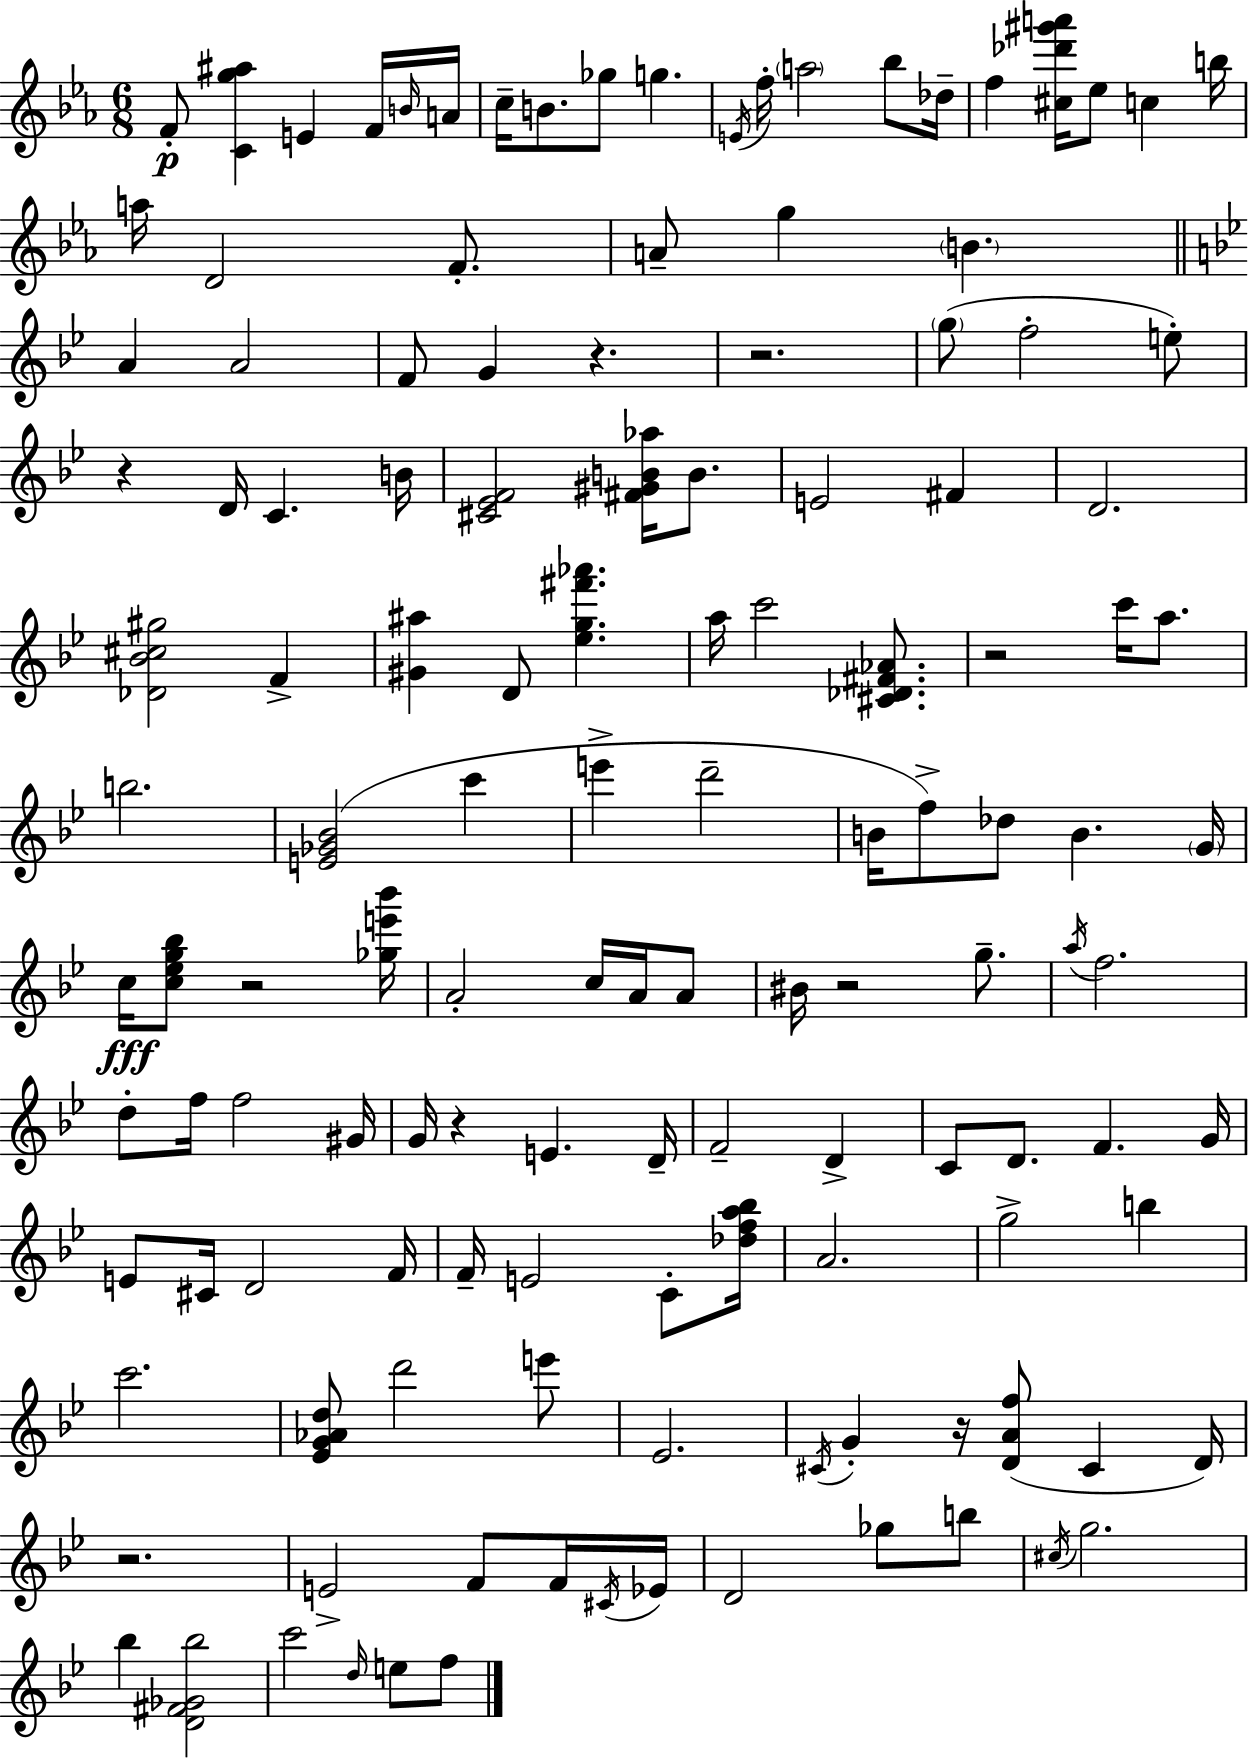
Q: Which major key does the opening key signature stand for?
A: Eb major